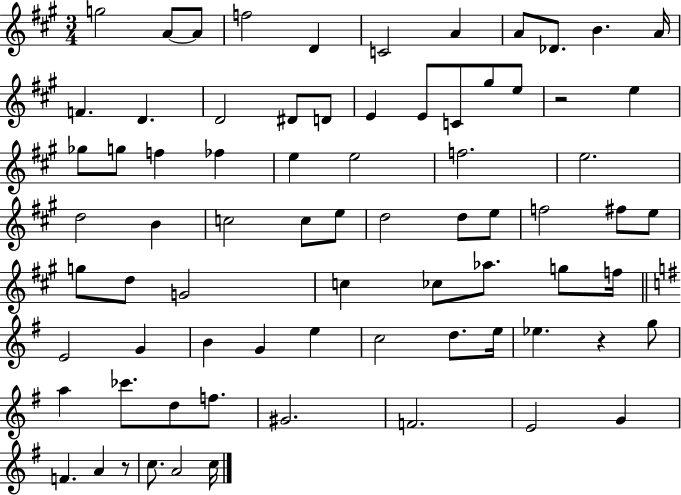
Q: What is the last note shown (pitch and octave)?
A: C5